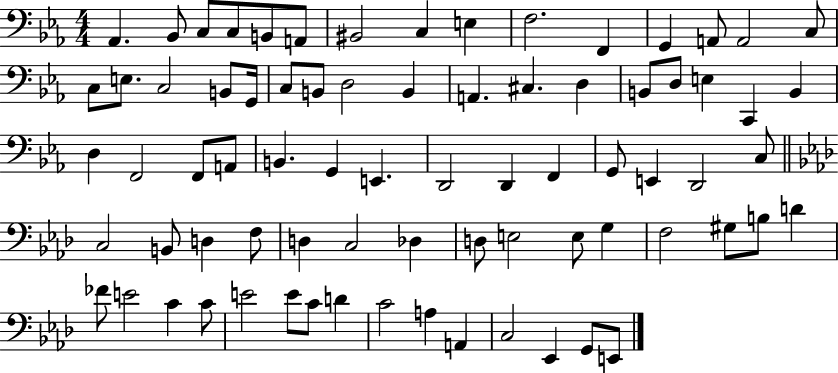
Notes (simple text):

Ab2/q. Bb2/e C3/e C3/e B2/e A2/e B#2/h C3/q E3/q F3/h. F2/q G2/q A2/e A2/h C3/e C3/e E3/e. C3/h B2/e G2/s C3/e B2/e D3/h B2/q A2/q. C#3/q. D3/q B2/e D3/e E3/q C2/q B2/q D3/q F2/h F2/e A2/e B2/q. G2/q E2/q. D2/h D2/q F2/q G2/e E2/q D2/h C3/e C3/h B2/e D3/q F3/e D3/q C3/h Db3/q D3/e E3/h E3/e G3/q F3/h G#3/e B3/e D4/q Fb4/e E4/h C4/q C4/e E4/h E4/e C4/e D4/q C4/h A3/q A2/q C3/h Eb2/q G2/e E2/e